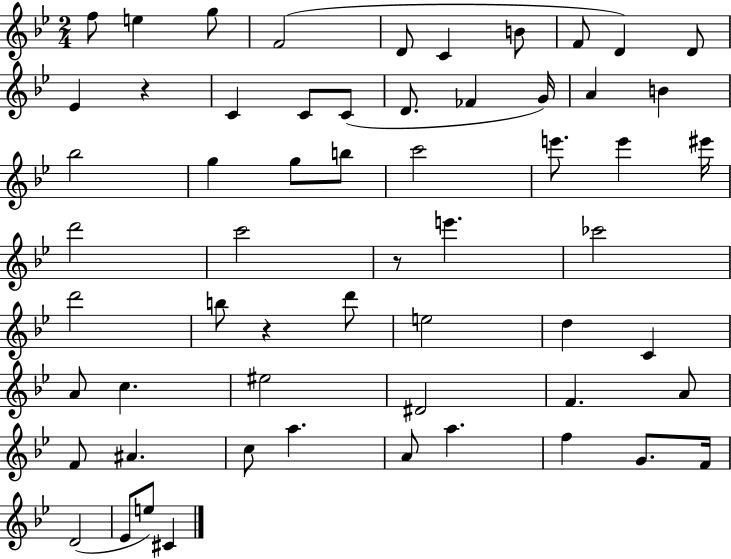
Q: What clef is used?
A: treble